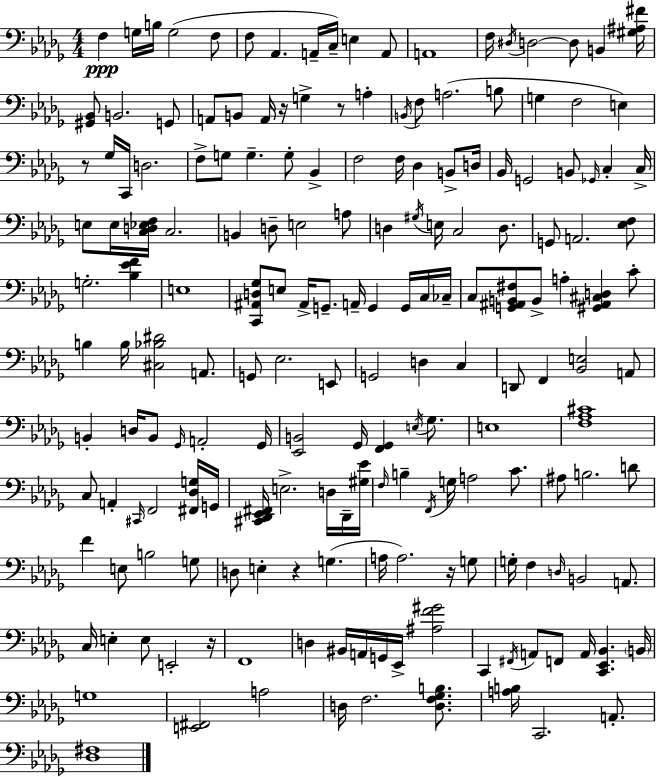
X:1
T:
M:4/4
L:1/8
K:Bbm clef=bass
!ppp!F,2 =G,/2 =B,/2 (=G,4 F, | F, A,,3 !tenuto!=A,,/2 !tenuto!C,/2) =E,2 =A,, | =A,,8 | F,/2 {/^D,/2} =D,4- =D, =B,,2 [^G,^A,^F]/2 |
[^G,,B,,] =B,,6 =G,, | =A,, =B,, =A,,/2 z/2 !accent!=G,2 z .=A,2 | {/=B,,/2} F, (=A,6 =B, | =G,2 F,4 =E,2) |
z G,/2 C,,/2 =D,6 | !accent!F, =G, !tenuto!=G,3 .=G, !accent!B,,2 | F,4 F,/2 D,2 !accent!=B,, =D,/2 | B,,/2 =G,,4 =B,, {_G,,/2} .C,2 !accent!C,/2 |
=E, =E,/2 [C,=D,_E,F,]/2 C,6 | =B,,2 !tenuto!=D, =E,4 =A, | =D,2 {/^G,/2} =E,/2 C,4 =D,3/2 | =G,, =A,,6 [E,F,] |
.=G,6 [B,EF]2 | =E,8 | [C,,^A,,=D,G,] =E, !accent!^A,,/2 !tenuto!=G,,3/2 !tenuto!=A,,/2 =G,,2 =G,,/2 C,/2 !tenuto!_C,/2 | C, [=G,,^A,,=B,,^F,] !accent!=B,, .=A,2 [^G,,^A,,^C,=D,]2 .=C |
=B,2 =B,/2 [^C,_B,^D]4 =A,,3/2 | =G,, E,6 =E,, | =G,,4 =D,2 C,2 | =D,, F,,2 [B,,=E,]4 =A,, |
.=B,,2 =D,/2 =B,, {G,,/2} .=A,,4 G,,/2 | [E,,=B,,]4 G,,/2 [F,,G,,]2 {/=E,/2} G,3/2 | =E,8 | [F,A,^C]8 |
C, .=A,,2 {^C,,/2} F,,4 [^F,,D,=G,]/2 =G,,/2 | [^C,,D,,E,,^F,,]/2 !accent!=E,6 =D,/2 !tenuto!_D,,/2 [^G,_E]/2 | {F,/2} !tenuto!=B,2 {/F,,/2} =G,/2 =A,4 C3/2 | ^A, =B,6 =D |
F2 =E, =B,4 =G, | =D, .=E,2 z2 (=G,3 | =A,/2 =A,6) z/2 =G, | .=G,/2 F,2 {=D,/2} =B,,4 =A,,3/2 |
C,/2 .=E,2 =E, .=E,,4 z/2 | F,,8 | =D,2 ^B,,/2 =A,,/2 =G,,/2 !accent!E,,/2 [^A,F^G]4 | C,,2 {/^F,,/2} =A,, =F,, =A,,/2 [C,,E,,B,,]3 =B,,/2 |
=G,8 | [=E,,^F,,]4 =A,4 | =D,/2 F,6 [=D,F,G,=B,]3/2 | [=A,=B,]/2 C,,6 .=A,,3/2 |
[D,^F,]8 |]